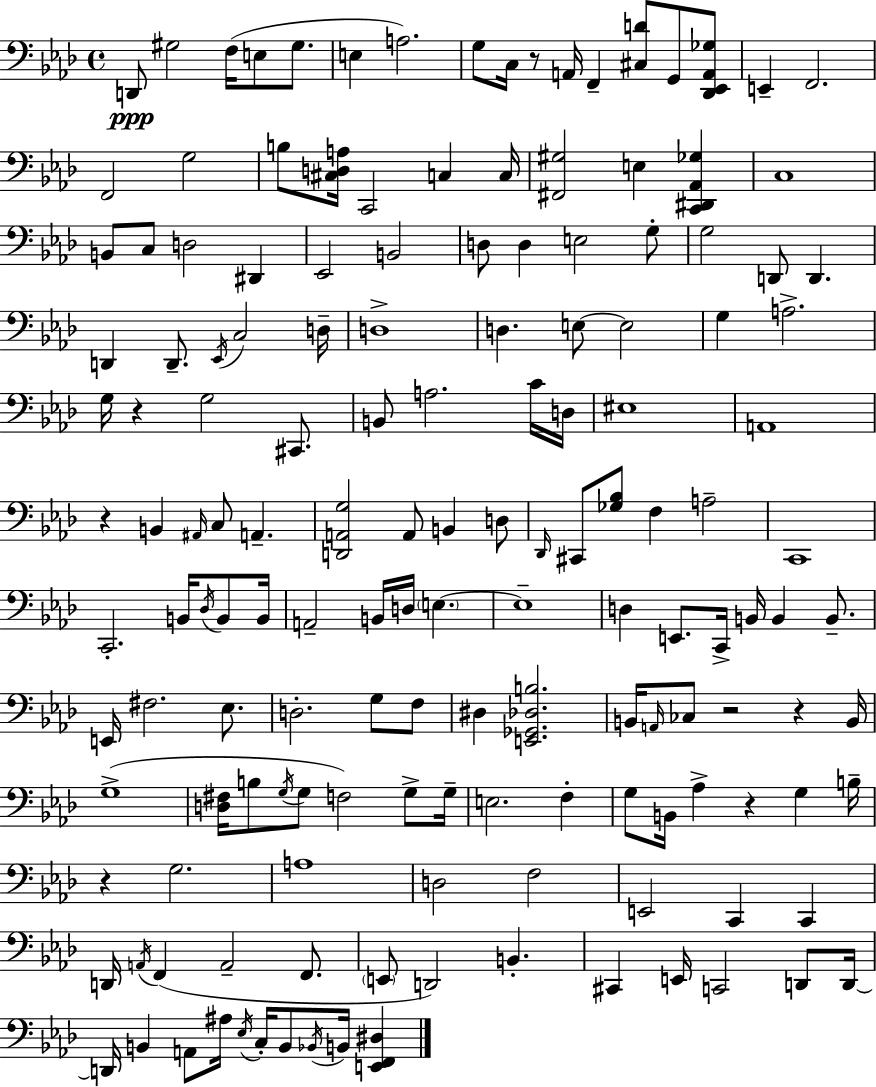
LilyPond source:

{
  \clef bass
  \time 4/4
  \defaultTimeSignature
  \key aes \major
  d,8\ppp gis2 f16( e8 gis8. | e4 a2.) | g8 c16 r8 a,16 f,4-- <cis d'>8 g,8 <des, ees, a, ges>8 | e,4-- f,2. | \break f,2 g2 | b8 <cis d a>16 c,2 c4 c16 | <fis, gis>2 e4 <c, dis, aes, ges>4 | c1 | \break b,8 c8 d2 dis,4 | ees,2 b,2 | d8 d4 e2 g8-. | g2 d,8 d,4. | \break d,4 d,8.-- \acciaccatura { ees,16 } c2 d16-- | d1-> | d4. e8~ e2 | g4 a2.-> | \break g16 r4 g2 cis,8. | b,8 a2. c'16 d16 | eis1 | a,1 | \break r4 b,4 \grace { ais,16 } c8 a,4.-- | <d, a, g>2 a,8 b,4 d8 | \grace { des,16 } cis,8 <ges bes>8 f4 a2-- | c,1 | \break c,2.-. b,16 \acciaccatura { des16 } b,8 b,16 | a,2-- b,16 d16 \parenthesize e4.~ | e1-- | d4 e,8. c,16-> b,16 b,4 b,8.-- | \break e,16 fis2. ees8. | d2.-. g8 f8 | dis4 <e, ges, des b>2. | b,16 \grace { a,16 } ces8 r2 r4 b,16 | \break g1->( | <d fis>16 b8 \acciaccatura { g16 } g8 f2) g8-> g16-- | e2. f4-. | g8 b,16 aes4-> r4 g4 b16-- | \break r4 g2. | a1 | d2 f2 | e,2 c,4 c,4 | \break d,16 \acciaccatura { a,16 } f,4( a,2-- f,8. | \parenthesize e,8 d,2) b,4.-. | cis,4 e,16 c,2 d,8 d,16~ | d,16 b,4 a,8 ais16 \acciaccatura { ees16 } c16-. b,8 \acciaccatura { bes,16 } b,16 <e, f, dis>4 | \break \bar "|."
}